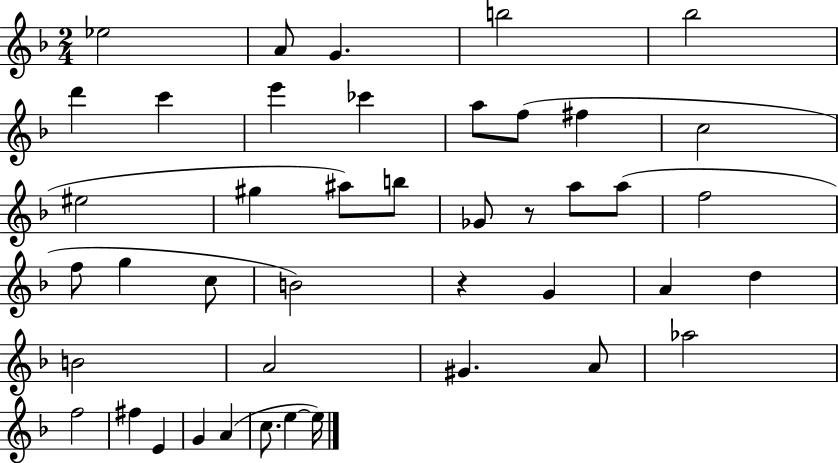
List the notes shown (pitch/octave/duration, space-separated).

Eb5/h A4/e G4/q. B5/h Bb5/h D6/q C6/q E6/q Cb6/q A5/e F5/e F#5/q C5/h E#5/h G#5/q A#5/e B5/e Gb4/e R/e A5/e A5/e F5/h F5/e G5/q C5/e B4/h R/q G4/q A4/q D5/q B4/h A4/h G#4/q. A4/e Ab5/h F5/h F#5/q E4/q G4/q A4/q C5/e. E5/q E5/s